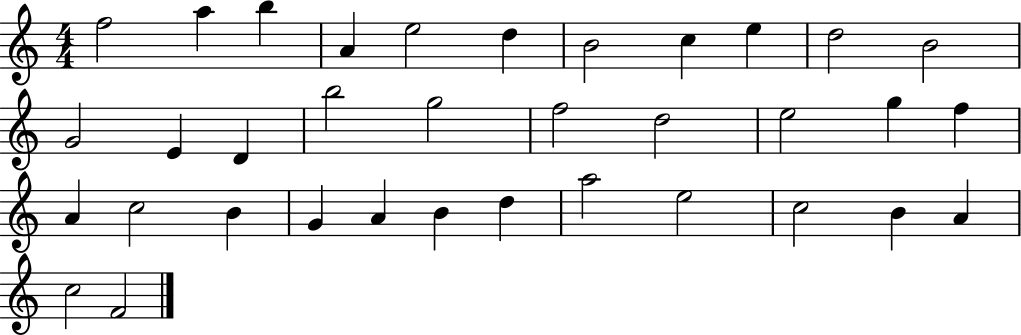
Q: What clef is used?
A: treble